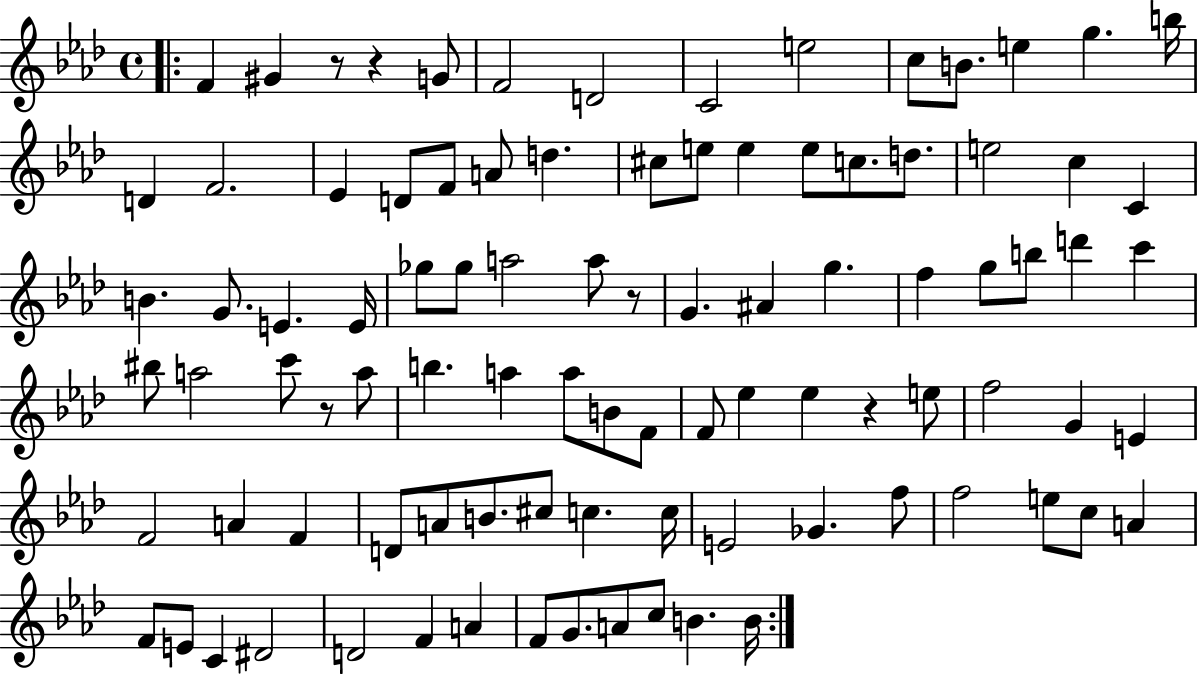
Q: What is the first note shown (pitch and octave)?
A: F4